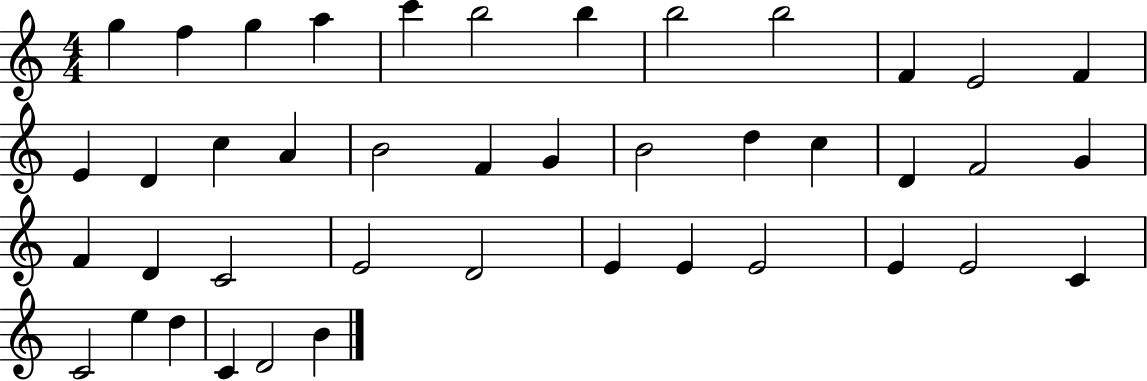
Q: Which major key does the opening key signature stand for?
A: C major